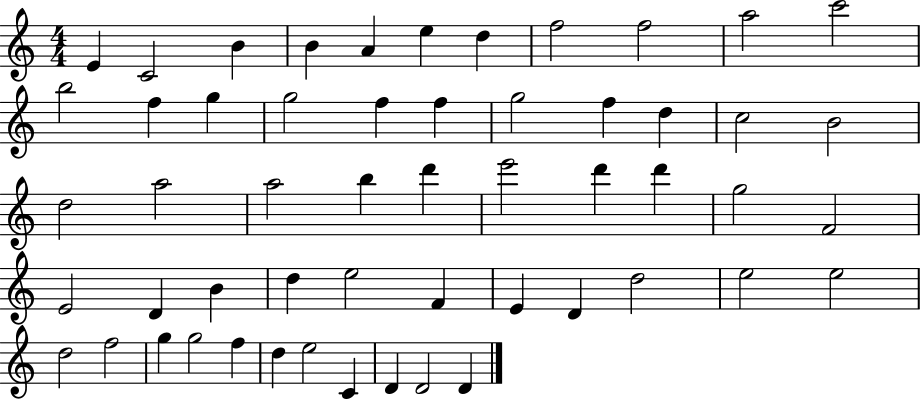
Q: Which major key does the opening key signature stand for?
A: C major